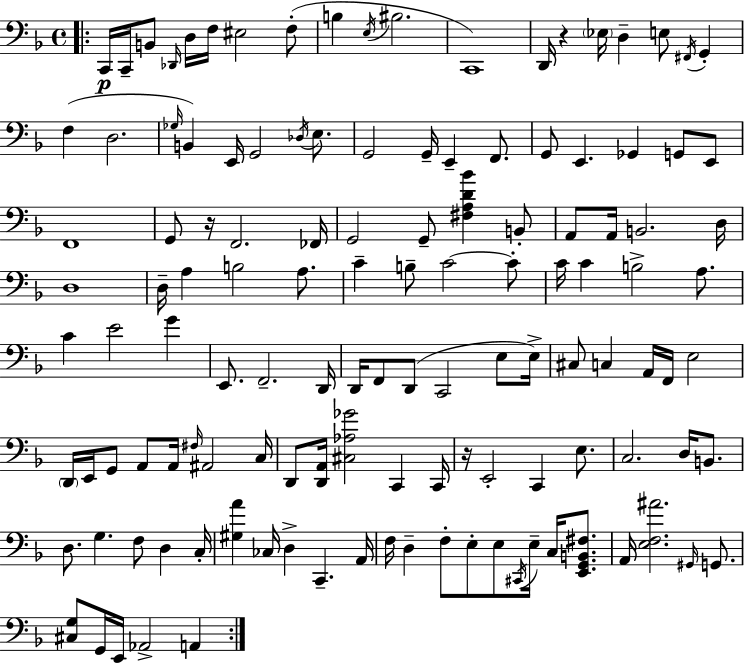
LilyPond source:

{
  \clef bass
  \time 4/4
  \defaultTimeSignature
  \key d \minor
  \repeat volta 2 { \bar ".|:" c,16\p c,16-- b,8 \grace { des,16 } d16 f16 eis2 f8-.( | b4 \acciaccatura { e16 } bis2. | c,1) | d,16 r4 \parenthesize ees16 d4-- e8 \acciaccatura { fis,16 } g,4-. | \break f4( d2. | \grace { ges16 } b,4) e,16 g,2 \acciaccatura { des16 } e8. | g,2 g,16-- e,4-- f,8. | g,8 e,4. ges,4 g,8 e,8 | \break f,1 | g,8 r16 f,2. fes,16 | g,2 g,8-- <fis a d' bes'>4 b,8-. | a,8 a,16 b,2. d16 | \break d1 | d16-- a4 b2 a8. | c'4-- b8-- c'2~ c'8-. | c'16 c'4 b2-> a8. | \break c'4 e'2 g'4 | e,8. f,2.-- d,16 | d,16 f,8 d,8( c,2 e8 e16->) | cis8 c4 a,16 f,16 e2 | \break \parenthesize d,16 e,16 g,8 a,8 a,16 \grace { fis16 } ais,2 c16 | d,8 <d, a,>16 <cis aes ges'>2 c,4 c,16 | r16 e,2-. c,4 e8. | c2. d16 b,8. | \break d8. g4. f8 d4 c16-. | <gis a'>4 ces16 d4-> c,4.-- a,16 | f16 d4-- f8-. e8-. e8 \acciaccatura { cis,16 } e16-- c16 <e, g, b, fis>8. | a,16 <e f ais'>2. \grace { gis,16 } g,8. | \break <cis g>8 g,16 e,16 aes,2-> a,4 | }
}